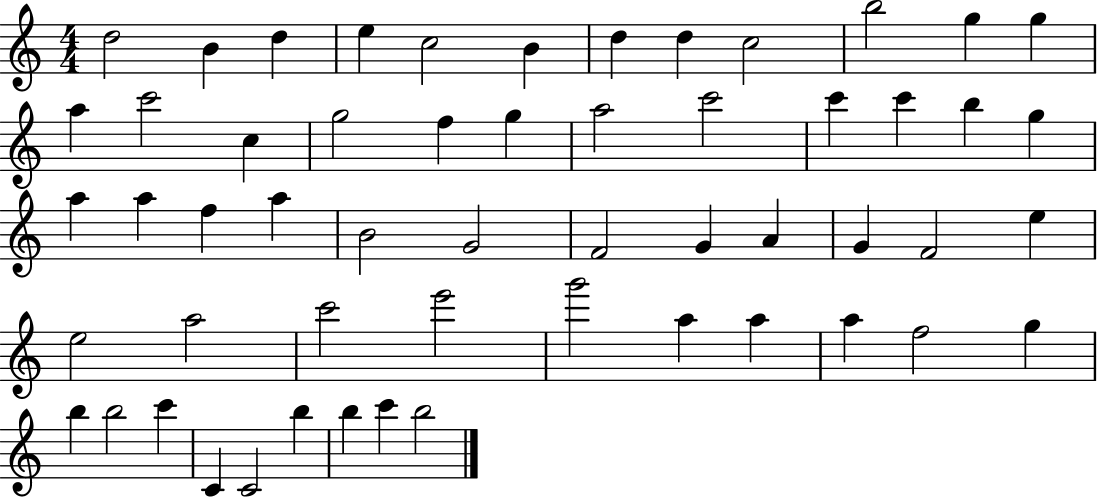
{
  \clef treble
  \numericTimeSignature
  \time 4/4
  \key c \major
  d''2 b'4 d''4 | e''4 c''2 b'4 | d''4 d''4 c''2 | b''2 g''4 g''4 | \break a''4 c'''2 c''4 | g''2 f''4 g''4 | a''2 c'''2 | c'''4 c'''4 b''4 g''4 | \break a''4 a''4 f''4 a''4 | b'2 g'2 | f'2 g'4 a'4 | g'4 f'2 e''4 | \break e''2 a''2 | c'''2 e'''2 | g'''2 a''4 a''4 | a''4 f''2 g''4 | \break b''4 b''2 c'''4 | c'4 c'2 b''4 | b''4 c'''4 b''2 | \bar "|."
}